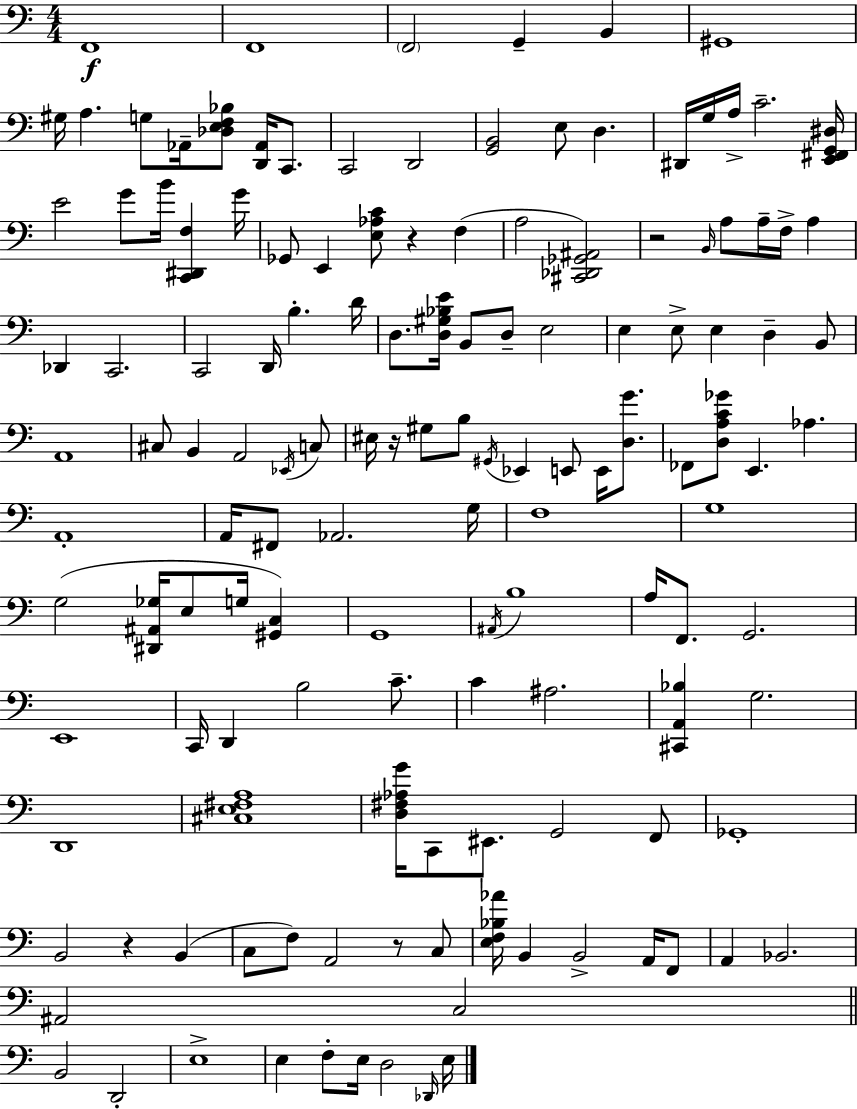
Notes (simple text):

F2/w F2/w F2/h G2/q B2/q G#2/w G#3/s A3/q. G3/e Ab2/s [Db3,E3,F3,Bb3]/e [D2,Ab2]/s C2/e. C2/h D2/h [G2,B2]/h E3/e D3/q. D#2/s G3/s A3/s C4/h. [E2,F#2,G2,D#3]/s E4/h G4/e B4/s [C2,D#2,F3]/q G4/s Gb2/e E2/q [E3,Ab3,C4]/e R/q F3/q A3/h [C#2,Db2,Gb2,A#2]/h R/h {B2/s} A3/e A3/s F3/s A3/q Db2/q C2/h. C2/h D2/s B3/q. D4/s D3/e. [D3,G#3,Bb3,E4]/s B2/e D3/e E3/h E3/q E3/e E3/q D3/q B2/e A2/w C#3/e B2/q A2/h {Eb2/s} C3/e E#3/s R/s G#3/e B3/e {G#2/s} Eb2/q E2/e E2/s [D3,G4]/e. Fb2/e [D3,A3,C4,Gb4]/e E2/q. Ab3/q. A2/w A2/s F#2/e Ab2/h. G3/s F3/w G3/w G3/h [D#2,A#2,Gb3]/s E3/e G3/s [G#2,C3]/q G2/w {A#2/s} B3/w A3/s F2/e. G2/h. E2/w C2/s D2/q B3/h C4/e. C4/q A#3/h. [C#2,A2,Bb3]/q G3/h. D2/w [C#3,E3,F#3,A3]/w [D3,F#3,Ab3,G4]/s C2/e E#2/e. G2/h F2/e Gb2/w B2/h R/q B2/q C3/e F3/e A2/h R/e C3/e [E3,F3,Bb3,Ab4]/s B2/q B2/h A2/s F2/e A2/q Bb2/h. A#2/h C3/h B2/h D2/h E3/w E3/q F3/e E3/s D3/h {Db2/s} E3/s